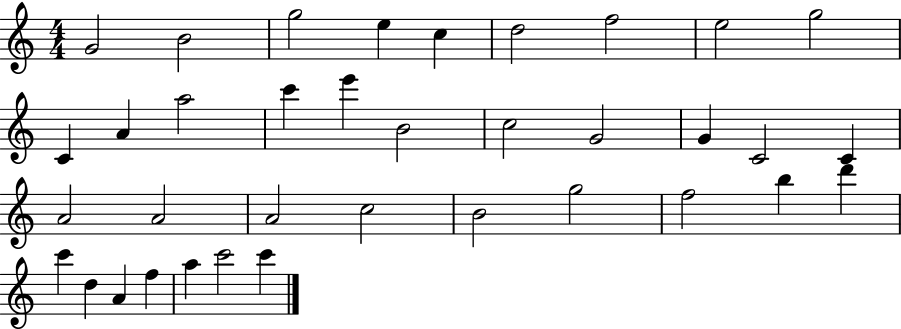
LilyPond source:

{
  \clef treble
  \numericTimeSignature
  \time 4/4
  \key c \major
  g'2 b'2 | g''2 e''4 c''4 | d''2 f''2 | e''2 g''2 | \break c'4 a'4 a''2 | c'''4 e'''4 b'2 | c''2 g'2 | g'4 c'2 c'4 | \break a'2 a'2 | a'2 c''2 | b'2 g''2 | f''2 b''4 d'''4 | \break c'''4 d''4 a'4 f''4 | a''4 c'''2 c'''4 | \bar "|."
}